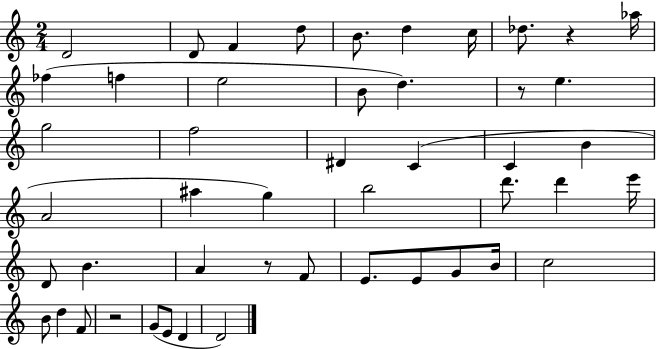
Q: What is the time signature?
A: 2/4